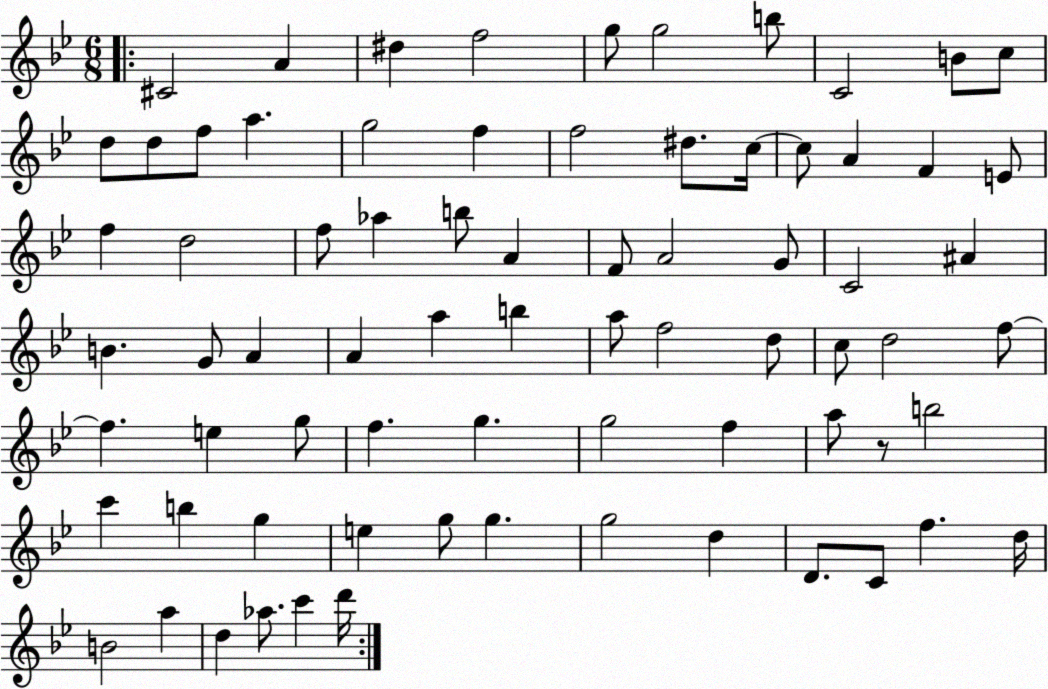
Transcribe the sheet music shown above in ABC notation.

X:1
T:
M:6/8
L:1/8
K:Bb
|: ^C4 A2 | ^d2 f4 | g g4 =b | C4 =B c |
d d f a3 | g4 f2 | f4 ^d3/2 c/2- | c A2 F2 =E |
f2 d4 | f _a2 =b =A2 | F A4 G | C4 ^A2 |
=B3 G A2 | A2 a2 =b2 | a f4 d | c d4 f- |
f3 =e2 g | f3 g3 | g4 f2 | a z =b4 |
c'2 =b2 g2 | =e2 g g3 | g4 d2 | D3/2 C f3 d/2 |
=B4 a2 | d2 _a3/2 c'2 d'/2 :|